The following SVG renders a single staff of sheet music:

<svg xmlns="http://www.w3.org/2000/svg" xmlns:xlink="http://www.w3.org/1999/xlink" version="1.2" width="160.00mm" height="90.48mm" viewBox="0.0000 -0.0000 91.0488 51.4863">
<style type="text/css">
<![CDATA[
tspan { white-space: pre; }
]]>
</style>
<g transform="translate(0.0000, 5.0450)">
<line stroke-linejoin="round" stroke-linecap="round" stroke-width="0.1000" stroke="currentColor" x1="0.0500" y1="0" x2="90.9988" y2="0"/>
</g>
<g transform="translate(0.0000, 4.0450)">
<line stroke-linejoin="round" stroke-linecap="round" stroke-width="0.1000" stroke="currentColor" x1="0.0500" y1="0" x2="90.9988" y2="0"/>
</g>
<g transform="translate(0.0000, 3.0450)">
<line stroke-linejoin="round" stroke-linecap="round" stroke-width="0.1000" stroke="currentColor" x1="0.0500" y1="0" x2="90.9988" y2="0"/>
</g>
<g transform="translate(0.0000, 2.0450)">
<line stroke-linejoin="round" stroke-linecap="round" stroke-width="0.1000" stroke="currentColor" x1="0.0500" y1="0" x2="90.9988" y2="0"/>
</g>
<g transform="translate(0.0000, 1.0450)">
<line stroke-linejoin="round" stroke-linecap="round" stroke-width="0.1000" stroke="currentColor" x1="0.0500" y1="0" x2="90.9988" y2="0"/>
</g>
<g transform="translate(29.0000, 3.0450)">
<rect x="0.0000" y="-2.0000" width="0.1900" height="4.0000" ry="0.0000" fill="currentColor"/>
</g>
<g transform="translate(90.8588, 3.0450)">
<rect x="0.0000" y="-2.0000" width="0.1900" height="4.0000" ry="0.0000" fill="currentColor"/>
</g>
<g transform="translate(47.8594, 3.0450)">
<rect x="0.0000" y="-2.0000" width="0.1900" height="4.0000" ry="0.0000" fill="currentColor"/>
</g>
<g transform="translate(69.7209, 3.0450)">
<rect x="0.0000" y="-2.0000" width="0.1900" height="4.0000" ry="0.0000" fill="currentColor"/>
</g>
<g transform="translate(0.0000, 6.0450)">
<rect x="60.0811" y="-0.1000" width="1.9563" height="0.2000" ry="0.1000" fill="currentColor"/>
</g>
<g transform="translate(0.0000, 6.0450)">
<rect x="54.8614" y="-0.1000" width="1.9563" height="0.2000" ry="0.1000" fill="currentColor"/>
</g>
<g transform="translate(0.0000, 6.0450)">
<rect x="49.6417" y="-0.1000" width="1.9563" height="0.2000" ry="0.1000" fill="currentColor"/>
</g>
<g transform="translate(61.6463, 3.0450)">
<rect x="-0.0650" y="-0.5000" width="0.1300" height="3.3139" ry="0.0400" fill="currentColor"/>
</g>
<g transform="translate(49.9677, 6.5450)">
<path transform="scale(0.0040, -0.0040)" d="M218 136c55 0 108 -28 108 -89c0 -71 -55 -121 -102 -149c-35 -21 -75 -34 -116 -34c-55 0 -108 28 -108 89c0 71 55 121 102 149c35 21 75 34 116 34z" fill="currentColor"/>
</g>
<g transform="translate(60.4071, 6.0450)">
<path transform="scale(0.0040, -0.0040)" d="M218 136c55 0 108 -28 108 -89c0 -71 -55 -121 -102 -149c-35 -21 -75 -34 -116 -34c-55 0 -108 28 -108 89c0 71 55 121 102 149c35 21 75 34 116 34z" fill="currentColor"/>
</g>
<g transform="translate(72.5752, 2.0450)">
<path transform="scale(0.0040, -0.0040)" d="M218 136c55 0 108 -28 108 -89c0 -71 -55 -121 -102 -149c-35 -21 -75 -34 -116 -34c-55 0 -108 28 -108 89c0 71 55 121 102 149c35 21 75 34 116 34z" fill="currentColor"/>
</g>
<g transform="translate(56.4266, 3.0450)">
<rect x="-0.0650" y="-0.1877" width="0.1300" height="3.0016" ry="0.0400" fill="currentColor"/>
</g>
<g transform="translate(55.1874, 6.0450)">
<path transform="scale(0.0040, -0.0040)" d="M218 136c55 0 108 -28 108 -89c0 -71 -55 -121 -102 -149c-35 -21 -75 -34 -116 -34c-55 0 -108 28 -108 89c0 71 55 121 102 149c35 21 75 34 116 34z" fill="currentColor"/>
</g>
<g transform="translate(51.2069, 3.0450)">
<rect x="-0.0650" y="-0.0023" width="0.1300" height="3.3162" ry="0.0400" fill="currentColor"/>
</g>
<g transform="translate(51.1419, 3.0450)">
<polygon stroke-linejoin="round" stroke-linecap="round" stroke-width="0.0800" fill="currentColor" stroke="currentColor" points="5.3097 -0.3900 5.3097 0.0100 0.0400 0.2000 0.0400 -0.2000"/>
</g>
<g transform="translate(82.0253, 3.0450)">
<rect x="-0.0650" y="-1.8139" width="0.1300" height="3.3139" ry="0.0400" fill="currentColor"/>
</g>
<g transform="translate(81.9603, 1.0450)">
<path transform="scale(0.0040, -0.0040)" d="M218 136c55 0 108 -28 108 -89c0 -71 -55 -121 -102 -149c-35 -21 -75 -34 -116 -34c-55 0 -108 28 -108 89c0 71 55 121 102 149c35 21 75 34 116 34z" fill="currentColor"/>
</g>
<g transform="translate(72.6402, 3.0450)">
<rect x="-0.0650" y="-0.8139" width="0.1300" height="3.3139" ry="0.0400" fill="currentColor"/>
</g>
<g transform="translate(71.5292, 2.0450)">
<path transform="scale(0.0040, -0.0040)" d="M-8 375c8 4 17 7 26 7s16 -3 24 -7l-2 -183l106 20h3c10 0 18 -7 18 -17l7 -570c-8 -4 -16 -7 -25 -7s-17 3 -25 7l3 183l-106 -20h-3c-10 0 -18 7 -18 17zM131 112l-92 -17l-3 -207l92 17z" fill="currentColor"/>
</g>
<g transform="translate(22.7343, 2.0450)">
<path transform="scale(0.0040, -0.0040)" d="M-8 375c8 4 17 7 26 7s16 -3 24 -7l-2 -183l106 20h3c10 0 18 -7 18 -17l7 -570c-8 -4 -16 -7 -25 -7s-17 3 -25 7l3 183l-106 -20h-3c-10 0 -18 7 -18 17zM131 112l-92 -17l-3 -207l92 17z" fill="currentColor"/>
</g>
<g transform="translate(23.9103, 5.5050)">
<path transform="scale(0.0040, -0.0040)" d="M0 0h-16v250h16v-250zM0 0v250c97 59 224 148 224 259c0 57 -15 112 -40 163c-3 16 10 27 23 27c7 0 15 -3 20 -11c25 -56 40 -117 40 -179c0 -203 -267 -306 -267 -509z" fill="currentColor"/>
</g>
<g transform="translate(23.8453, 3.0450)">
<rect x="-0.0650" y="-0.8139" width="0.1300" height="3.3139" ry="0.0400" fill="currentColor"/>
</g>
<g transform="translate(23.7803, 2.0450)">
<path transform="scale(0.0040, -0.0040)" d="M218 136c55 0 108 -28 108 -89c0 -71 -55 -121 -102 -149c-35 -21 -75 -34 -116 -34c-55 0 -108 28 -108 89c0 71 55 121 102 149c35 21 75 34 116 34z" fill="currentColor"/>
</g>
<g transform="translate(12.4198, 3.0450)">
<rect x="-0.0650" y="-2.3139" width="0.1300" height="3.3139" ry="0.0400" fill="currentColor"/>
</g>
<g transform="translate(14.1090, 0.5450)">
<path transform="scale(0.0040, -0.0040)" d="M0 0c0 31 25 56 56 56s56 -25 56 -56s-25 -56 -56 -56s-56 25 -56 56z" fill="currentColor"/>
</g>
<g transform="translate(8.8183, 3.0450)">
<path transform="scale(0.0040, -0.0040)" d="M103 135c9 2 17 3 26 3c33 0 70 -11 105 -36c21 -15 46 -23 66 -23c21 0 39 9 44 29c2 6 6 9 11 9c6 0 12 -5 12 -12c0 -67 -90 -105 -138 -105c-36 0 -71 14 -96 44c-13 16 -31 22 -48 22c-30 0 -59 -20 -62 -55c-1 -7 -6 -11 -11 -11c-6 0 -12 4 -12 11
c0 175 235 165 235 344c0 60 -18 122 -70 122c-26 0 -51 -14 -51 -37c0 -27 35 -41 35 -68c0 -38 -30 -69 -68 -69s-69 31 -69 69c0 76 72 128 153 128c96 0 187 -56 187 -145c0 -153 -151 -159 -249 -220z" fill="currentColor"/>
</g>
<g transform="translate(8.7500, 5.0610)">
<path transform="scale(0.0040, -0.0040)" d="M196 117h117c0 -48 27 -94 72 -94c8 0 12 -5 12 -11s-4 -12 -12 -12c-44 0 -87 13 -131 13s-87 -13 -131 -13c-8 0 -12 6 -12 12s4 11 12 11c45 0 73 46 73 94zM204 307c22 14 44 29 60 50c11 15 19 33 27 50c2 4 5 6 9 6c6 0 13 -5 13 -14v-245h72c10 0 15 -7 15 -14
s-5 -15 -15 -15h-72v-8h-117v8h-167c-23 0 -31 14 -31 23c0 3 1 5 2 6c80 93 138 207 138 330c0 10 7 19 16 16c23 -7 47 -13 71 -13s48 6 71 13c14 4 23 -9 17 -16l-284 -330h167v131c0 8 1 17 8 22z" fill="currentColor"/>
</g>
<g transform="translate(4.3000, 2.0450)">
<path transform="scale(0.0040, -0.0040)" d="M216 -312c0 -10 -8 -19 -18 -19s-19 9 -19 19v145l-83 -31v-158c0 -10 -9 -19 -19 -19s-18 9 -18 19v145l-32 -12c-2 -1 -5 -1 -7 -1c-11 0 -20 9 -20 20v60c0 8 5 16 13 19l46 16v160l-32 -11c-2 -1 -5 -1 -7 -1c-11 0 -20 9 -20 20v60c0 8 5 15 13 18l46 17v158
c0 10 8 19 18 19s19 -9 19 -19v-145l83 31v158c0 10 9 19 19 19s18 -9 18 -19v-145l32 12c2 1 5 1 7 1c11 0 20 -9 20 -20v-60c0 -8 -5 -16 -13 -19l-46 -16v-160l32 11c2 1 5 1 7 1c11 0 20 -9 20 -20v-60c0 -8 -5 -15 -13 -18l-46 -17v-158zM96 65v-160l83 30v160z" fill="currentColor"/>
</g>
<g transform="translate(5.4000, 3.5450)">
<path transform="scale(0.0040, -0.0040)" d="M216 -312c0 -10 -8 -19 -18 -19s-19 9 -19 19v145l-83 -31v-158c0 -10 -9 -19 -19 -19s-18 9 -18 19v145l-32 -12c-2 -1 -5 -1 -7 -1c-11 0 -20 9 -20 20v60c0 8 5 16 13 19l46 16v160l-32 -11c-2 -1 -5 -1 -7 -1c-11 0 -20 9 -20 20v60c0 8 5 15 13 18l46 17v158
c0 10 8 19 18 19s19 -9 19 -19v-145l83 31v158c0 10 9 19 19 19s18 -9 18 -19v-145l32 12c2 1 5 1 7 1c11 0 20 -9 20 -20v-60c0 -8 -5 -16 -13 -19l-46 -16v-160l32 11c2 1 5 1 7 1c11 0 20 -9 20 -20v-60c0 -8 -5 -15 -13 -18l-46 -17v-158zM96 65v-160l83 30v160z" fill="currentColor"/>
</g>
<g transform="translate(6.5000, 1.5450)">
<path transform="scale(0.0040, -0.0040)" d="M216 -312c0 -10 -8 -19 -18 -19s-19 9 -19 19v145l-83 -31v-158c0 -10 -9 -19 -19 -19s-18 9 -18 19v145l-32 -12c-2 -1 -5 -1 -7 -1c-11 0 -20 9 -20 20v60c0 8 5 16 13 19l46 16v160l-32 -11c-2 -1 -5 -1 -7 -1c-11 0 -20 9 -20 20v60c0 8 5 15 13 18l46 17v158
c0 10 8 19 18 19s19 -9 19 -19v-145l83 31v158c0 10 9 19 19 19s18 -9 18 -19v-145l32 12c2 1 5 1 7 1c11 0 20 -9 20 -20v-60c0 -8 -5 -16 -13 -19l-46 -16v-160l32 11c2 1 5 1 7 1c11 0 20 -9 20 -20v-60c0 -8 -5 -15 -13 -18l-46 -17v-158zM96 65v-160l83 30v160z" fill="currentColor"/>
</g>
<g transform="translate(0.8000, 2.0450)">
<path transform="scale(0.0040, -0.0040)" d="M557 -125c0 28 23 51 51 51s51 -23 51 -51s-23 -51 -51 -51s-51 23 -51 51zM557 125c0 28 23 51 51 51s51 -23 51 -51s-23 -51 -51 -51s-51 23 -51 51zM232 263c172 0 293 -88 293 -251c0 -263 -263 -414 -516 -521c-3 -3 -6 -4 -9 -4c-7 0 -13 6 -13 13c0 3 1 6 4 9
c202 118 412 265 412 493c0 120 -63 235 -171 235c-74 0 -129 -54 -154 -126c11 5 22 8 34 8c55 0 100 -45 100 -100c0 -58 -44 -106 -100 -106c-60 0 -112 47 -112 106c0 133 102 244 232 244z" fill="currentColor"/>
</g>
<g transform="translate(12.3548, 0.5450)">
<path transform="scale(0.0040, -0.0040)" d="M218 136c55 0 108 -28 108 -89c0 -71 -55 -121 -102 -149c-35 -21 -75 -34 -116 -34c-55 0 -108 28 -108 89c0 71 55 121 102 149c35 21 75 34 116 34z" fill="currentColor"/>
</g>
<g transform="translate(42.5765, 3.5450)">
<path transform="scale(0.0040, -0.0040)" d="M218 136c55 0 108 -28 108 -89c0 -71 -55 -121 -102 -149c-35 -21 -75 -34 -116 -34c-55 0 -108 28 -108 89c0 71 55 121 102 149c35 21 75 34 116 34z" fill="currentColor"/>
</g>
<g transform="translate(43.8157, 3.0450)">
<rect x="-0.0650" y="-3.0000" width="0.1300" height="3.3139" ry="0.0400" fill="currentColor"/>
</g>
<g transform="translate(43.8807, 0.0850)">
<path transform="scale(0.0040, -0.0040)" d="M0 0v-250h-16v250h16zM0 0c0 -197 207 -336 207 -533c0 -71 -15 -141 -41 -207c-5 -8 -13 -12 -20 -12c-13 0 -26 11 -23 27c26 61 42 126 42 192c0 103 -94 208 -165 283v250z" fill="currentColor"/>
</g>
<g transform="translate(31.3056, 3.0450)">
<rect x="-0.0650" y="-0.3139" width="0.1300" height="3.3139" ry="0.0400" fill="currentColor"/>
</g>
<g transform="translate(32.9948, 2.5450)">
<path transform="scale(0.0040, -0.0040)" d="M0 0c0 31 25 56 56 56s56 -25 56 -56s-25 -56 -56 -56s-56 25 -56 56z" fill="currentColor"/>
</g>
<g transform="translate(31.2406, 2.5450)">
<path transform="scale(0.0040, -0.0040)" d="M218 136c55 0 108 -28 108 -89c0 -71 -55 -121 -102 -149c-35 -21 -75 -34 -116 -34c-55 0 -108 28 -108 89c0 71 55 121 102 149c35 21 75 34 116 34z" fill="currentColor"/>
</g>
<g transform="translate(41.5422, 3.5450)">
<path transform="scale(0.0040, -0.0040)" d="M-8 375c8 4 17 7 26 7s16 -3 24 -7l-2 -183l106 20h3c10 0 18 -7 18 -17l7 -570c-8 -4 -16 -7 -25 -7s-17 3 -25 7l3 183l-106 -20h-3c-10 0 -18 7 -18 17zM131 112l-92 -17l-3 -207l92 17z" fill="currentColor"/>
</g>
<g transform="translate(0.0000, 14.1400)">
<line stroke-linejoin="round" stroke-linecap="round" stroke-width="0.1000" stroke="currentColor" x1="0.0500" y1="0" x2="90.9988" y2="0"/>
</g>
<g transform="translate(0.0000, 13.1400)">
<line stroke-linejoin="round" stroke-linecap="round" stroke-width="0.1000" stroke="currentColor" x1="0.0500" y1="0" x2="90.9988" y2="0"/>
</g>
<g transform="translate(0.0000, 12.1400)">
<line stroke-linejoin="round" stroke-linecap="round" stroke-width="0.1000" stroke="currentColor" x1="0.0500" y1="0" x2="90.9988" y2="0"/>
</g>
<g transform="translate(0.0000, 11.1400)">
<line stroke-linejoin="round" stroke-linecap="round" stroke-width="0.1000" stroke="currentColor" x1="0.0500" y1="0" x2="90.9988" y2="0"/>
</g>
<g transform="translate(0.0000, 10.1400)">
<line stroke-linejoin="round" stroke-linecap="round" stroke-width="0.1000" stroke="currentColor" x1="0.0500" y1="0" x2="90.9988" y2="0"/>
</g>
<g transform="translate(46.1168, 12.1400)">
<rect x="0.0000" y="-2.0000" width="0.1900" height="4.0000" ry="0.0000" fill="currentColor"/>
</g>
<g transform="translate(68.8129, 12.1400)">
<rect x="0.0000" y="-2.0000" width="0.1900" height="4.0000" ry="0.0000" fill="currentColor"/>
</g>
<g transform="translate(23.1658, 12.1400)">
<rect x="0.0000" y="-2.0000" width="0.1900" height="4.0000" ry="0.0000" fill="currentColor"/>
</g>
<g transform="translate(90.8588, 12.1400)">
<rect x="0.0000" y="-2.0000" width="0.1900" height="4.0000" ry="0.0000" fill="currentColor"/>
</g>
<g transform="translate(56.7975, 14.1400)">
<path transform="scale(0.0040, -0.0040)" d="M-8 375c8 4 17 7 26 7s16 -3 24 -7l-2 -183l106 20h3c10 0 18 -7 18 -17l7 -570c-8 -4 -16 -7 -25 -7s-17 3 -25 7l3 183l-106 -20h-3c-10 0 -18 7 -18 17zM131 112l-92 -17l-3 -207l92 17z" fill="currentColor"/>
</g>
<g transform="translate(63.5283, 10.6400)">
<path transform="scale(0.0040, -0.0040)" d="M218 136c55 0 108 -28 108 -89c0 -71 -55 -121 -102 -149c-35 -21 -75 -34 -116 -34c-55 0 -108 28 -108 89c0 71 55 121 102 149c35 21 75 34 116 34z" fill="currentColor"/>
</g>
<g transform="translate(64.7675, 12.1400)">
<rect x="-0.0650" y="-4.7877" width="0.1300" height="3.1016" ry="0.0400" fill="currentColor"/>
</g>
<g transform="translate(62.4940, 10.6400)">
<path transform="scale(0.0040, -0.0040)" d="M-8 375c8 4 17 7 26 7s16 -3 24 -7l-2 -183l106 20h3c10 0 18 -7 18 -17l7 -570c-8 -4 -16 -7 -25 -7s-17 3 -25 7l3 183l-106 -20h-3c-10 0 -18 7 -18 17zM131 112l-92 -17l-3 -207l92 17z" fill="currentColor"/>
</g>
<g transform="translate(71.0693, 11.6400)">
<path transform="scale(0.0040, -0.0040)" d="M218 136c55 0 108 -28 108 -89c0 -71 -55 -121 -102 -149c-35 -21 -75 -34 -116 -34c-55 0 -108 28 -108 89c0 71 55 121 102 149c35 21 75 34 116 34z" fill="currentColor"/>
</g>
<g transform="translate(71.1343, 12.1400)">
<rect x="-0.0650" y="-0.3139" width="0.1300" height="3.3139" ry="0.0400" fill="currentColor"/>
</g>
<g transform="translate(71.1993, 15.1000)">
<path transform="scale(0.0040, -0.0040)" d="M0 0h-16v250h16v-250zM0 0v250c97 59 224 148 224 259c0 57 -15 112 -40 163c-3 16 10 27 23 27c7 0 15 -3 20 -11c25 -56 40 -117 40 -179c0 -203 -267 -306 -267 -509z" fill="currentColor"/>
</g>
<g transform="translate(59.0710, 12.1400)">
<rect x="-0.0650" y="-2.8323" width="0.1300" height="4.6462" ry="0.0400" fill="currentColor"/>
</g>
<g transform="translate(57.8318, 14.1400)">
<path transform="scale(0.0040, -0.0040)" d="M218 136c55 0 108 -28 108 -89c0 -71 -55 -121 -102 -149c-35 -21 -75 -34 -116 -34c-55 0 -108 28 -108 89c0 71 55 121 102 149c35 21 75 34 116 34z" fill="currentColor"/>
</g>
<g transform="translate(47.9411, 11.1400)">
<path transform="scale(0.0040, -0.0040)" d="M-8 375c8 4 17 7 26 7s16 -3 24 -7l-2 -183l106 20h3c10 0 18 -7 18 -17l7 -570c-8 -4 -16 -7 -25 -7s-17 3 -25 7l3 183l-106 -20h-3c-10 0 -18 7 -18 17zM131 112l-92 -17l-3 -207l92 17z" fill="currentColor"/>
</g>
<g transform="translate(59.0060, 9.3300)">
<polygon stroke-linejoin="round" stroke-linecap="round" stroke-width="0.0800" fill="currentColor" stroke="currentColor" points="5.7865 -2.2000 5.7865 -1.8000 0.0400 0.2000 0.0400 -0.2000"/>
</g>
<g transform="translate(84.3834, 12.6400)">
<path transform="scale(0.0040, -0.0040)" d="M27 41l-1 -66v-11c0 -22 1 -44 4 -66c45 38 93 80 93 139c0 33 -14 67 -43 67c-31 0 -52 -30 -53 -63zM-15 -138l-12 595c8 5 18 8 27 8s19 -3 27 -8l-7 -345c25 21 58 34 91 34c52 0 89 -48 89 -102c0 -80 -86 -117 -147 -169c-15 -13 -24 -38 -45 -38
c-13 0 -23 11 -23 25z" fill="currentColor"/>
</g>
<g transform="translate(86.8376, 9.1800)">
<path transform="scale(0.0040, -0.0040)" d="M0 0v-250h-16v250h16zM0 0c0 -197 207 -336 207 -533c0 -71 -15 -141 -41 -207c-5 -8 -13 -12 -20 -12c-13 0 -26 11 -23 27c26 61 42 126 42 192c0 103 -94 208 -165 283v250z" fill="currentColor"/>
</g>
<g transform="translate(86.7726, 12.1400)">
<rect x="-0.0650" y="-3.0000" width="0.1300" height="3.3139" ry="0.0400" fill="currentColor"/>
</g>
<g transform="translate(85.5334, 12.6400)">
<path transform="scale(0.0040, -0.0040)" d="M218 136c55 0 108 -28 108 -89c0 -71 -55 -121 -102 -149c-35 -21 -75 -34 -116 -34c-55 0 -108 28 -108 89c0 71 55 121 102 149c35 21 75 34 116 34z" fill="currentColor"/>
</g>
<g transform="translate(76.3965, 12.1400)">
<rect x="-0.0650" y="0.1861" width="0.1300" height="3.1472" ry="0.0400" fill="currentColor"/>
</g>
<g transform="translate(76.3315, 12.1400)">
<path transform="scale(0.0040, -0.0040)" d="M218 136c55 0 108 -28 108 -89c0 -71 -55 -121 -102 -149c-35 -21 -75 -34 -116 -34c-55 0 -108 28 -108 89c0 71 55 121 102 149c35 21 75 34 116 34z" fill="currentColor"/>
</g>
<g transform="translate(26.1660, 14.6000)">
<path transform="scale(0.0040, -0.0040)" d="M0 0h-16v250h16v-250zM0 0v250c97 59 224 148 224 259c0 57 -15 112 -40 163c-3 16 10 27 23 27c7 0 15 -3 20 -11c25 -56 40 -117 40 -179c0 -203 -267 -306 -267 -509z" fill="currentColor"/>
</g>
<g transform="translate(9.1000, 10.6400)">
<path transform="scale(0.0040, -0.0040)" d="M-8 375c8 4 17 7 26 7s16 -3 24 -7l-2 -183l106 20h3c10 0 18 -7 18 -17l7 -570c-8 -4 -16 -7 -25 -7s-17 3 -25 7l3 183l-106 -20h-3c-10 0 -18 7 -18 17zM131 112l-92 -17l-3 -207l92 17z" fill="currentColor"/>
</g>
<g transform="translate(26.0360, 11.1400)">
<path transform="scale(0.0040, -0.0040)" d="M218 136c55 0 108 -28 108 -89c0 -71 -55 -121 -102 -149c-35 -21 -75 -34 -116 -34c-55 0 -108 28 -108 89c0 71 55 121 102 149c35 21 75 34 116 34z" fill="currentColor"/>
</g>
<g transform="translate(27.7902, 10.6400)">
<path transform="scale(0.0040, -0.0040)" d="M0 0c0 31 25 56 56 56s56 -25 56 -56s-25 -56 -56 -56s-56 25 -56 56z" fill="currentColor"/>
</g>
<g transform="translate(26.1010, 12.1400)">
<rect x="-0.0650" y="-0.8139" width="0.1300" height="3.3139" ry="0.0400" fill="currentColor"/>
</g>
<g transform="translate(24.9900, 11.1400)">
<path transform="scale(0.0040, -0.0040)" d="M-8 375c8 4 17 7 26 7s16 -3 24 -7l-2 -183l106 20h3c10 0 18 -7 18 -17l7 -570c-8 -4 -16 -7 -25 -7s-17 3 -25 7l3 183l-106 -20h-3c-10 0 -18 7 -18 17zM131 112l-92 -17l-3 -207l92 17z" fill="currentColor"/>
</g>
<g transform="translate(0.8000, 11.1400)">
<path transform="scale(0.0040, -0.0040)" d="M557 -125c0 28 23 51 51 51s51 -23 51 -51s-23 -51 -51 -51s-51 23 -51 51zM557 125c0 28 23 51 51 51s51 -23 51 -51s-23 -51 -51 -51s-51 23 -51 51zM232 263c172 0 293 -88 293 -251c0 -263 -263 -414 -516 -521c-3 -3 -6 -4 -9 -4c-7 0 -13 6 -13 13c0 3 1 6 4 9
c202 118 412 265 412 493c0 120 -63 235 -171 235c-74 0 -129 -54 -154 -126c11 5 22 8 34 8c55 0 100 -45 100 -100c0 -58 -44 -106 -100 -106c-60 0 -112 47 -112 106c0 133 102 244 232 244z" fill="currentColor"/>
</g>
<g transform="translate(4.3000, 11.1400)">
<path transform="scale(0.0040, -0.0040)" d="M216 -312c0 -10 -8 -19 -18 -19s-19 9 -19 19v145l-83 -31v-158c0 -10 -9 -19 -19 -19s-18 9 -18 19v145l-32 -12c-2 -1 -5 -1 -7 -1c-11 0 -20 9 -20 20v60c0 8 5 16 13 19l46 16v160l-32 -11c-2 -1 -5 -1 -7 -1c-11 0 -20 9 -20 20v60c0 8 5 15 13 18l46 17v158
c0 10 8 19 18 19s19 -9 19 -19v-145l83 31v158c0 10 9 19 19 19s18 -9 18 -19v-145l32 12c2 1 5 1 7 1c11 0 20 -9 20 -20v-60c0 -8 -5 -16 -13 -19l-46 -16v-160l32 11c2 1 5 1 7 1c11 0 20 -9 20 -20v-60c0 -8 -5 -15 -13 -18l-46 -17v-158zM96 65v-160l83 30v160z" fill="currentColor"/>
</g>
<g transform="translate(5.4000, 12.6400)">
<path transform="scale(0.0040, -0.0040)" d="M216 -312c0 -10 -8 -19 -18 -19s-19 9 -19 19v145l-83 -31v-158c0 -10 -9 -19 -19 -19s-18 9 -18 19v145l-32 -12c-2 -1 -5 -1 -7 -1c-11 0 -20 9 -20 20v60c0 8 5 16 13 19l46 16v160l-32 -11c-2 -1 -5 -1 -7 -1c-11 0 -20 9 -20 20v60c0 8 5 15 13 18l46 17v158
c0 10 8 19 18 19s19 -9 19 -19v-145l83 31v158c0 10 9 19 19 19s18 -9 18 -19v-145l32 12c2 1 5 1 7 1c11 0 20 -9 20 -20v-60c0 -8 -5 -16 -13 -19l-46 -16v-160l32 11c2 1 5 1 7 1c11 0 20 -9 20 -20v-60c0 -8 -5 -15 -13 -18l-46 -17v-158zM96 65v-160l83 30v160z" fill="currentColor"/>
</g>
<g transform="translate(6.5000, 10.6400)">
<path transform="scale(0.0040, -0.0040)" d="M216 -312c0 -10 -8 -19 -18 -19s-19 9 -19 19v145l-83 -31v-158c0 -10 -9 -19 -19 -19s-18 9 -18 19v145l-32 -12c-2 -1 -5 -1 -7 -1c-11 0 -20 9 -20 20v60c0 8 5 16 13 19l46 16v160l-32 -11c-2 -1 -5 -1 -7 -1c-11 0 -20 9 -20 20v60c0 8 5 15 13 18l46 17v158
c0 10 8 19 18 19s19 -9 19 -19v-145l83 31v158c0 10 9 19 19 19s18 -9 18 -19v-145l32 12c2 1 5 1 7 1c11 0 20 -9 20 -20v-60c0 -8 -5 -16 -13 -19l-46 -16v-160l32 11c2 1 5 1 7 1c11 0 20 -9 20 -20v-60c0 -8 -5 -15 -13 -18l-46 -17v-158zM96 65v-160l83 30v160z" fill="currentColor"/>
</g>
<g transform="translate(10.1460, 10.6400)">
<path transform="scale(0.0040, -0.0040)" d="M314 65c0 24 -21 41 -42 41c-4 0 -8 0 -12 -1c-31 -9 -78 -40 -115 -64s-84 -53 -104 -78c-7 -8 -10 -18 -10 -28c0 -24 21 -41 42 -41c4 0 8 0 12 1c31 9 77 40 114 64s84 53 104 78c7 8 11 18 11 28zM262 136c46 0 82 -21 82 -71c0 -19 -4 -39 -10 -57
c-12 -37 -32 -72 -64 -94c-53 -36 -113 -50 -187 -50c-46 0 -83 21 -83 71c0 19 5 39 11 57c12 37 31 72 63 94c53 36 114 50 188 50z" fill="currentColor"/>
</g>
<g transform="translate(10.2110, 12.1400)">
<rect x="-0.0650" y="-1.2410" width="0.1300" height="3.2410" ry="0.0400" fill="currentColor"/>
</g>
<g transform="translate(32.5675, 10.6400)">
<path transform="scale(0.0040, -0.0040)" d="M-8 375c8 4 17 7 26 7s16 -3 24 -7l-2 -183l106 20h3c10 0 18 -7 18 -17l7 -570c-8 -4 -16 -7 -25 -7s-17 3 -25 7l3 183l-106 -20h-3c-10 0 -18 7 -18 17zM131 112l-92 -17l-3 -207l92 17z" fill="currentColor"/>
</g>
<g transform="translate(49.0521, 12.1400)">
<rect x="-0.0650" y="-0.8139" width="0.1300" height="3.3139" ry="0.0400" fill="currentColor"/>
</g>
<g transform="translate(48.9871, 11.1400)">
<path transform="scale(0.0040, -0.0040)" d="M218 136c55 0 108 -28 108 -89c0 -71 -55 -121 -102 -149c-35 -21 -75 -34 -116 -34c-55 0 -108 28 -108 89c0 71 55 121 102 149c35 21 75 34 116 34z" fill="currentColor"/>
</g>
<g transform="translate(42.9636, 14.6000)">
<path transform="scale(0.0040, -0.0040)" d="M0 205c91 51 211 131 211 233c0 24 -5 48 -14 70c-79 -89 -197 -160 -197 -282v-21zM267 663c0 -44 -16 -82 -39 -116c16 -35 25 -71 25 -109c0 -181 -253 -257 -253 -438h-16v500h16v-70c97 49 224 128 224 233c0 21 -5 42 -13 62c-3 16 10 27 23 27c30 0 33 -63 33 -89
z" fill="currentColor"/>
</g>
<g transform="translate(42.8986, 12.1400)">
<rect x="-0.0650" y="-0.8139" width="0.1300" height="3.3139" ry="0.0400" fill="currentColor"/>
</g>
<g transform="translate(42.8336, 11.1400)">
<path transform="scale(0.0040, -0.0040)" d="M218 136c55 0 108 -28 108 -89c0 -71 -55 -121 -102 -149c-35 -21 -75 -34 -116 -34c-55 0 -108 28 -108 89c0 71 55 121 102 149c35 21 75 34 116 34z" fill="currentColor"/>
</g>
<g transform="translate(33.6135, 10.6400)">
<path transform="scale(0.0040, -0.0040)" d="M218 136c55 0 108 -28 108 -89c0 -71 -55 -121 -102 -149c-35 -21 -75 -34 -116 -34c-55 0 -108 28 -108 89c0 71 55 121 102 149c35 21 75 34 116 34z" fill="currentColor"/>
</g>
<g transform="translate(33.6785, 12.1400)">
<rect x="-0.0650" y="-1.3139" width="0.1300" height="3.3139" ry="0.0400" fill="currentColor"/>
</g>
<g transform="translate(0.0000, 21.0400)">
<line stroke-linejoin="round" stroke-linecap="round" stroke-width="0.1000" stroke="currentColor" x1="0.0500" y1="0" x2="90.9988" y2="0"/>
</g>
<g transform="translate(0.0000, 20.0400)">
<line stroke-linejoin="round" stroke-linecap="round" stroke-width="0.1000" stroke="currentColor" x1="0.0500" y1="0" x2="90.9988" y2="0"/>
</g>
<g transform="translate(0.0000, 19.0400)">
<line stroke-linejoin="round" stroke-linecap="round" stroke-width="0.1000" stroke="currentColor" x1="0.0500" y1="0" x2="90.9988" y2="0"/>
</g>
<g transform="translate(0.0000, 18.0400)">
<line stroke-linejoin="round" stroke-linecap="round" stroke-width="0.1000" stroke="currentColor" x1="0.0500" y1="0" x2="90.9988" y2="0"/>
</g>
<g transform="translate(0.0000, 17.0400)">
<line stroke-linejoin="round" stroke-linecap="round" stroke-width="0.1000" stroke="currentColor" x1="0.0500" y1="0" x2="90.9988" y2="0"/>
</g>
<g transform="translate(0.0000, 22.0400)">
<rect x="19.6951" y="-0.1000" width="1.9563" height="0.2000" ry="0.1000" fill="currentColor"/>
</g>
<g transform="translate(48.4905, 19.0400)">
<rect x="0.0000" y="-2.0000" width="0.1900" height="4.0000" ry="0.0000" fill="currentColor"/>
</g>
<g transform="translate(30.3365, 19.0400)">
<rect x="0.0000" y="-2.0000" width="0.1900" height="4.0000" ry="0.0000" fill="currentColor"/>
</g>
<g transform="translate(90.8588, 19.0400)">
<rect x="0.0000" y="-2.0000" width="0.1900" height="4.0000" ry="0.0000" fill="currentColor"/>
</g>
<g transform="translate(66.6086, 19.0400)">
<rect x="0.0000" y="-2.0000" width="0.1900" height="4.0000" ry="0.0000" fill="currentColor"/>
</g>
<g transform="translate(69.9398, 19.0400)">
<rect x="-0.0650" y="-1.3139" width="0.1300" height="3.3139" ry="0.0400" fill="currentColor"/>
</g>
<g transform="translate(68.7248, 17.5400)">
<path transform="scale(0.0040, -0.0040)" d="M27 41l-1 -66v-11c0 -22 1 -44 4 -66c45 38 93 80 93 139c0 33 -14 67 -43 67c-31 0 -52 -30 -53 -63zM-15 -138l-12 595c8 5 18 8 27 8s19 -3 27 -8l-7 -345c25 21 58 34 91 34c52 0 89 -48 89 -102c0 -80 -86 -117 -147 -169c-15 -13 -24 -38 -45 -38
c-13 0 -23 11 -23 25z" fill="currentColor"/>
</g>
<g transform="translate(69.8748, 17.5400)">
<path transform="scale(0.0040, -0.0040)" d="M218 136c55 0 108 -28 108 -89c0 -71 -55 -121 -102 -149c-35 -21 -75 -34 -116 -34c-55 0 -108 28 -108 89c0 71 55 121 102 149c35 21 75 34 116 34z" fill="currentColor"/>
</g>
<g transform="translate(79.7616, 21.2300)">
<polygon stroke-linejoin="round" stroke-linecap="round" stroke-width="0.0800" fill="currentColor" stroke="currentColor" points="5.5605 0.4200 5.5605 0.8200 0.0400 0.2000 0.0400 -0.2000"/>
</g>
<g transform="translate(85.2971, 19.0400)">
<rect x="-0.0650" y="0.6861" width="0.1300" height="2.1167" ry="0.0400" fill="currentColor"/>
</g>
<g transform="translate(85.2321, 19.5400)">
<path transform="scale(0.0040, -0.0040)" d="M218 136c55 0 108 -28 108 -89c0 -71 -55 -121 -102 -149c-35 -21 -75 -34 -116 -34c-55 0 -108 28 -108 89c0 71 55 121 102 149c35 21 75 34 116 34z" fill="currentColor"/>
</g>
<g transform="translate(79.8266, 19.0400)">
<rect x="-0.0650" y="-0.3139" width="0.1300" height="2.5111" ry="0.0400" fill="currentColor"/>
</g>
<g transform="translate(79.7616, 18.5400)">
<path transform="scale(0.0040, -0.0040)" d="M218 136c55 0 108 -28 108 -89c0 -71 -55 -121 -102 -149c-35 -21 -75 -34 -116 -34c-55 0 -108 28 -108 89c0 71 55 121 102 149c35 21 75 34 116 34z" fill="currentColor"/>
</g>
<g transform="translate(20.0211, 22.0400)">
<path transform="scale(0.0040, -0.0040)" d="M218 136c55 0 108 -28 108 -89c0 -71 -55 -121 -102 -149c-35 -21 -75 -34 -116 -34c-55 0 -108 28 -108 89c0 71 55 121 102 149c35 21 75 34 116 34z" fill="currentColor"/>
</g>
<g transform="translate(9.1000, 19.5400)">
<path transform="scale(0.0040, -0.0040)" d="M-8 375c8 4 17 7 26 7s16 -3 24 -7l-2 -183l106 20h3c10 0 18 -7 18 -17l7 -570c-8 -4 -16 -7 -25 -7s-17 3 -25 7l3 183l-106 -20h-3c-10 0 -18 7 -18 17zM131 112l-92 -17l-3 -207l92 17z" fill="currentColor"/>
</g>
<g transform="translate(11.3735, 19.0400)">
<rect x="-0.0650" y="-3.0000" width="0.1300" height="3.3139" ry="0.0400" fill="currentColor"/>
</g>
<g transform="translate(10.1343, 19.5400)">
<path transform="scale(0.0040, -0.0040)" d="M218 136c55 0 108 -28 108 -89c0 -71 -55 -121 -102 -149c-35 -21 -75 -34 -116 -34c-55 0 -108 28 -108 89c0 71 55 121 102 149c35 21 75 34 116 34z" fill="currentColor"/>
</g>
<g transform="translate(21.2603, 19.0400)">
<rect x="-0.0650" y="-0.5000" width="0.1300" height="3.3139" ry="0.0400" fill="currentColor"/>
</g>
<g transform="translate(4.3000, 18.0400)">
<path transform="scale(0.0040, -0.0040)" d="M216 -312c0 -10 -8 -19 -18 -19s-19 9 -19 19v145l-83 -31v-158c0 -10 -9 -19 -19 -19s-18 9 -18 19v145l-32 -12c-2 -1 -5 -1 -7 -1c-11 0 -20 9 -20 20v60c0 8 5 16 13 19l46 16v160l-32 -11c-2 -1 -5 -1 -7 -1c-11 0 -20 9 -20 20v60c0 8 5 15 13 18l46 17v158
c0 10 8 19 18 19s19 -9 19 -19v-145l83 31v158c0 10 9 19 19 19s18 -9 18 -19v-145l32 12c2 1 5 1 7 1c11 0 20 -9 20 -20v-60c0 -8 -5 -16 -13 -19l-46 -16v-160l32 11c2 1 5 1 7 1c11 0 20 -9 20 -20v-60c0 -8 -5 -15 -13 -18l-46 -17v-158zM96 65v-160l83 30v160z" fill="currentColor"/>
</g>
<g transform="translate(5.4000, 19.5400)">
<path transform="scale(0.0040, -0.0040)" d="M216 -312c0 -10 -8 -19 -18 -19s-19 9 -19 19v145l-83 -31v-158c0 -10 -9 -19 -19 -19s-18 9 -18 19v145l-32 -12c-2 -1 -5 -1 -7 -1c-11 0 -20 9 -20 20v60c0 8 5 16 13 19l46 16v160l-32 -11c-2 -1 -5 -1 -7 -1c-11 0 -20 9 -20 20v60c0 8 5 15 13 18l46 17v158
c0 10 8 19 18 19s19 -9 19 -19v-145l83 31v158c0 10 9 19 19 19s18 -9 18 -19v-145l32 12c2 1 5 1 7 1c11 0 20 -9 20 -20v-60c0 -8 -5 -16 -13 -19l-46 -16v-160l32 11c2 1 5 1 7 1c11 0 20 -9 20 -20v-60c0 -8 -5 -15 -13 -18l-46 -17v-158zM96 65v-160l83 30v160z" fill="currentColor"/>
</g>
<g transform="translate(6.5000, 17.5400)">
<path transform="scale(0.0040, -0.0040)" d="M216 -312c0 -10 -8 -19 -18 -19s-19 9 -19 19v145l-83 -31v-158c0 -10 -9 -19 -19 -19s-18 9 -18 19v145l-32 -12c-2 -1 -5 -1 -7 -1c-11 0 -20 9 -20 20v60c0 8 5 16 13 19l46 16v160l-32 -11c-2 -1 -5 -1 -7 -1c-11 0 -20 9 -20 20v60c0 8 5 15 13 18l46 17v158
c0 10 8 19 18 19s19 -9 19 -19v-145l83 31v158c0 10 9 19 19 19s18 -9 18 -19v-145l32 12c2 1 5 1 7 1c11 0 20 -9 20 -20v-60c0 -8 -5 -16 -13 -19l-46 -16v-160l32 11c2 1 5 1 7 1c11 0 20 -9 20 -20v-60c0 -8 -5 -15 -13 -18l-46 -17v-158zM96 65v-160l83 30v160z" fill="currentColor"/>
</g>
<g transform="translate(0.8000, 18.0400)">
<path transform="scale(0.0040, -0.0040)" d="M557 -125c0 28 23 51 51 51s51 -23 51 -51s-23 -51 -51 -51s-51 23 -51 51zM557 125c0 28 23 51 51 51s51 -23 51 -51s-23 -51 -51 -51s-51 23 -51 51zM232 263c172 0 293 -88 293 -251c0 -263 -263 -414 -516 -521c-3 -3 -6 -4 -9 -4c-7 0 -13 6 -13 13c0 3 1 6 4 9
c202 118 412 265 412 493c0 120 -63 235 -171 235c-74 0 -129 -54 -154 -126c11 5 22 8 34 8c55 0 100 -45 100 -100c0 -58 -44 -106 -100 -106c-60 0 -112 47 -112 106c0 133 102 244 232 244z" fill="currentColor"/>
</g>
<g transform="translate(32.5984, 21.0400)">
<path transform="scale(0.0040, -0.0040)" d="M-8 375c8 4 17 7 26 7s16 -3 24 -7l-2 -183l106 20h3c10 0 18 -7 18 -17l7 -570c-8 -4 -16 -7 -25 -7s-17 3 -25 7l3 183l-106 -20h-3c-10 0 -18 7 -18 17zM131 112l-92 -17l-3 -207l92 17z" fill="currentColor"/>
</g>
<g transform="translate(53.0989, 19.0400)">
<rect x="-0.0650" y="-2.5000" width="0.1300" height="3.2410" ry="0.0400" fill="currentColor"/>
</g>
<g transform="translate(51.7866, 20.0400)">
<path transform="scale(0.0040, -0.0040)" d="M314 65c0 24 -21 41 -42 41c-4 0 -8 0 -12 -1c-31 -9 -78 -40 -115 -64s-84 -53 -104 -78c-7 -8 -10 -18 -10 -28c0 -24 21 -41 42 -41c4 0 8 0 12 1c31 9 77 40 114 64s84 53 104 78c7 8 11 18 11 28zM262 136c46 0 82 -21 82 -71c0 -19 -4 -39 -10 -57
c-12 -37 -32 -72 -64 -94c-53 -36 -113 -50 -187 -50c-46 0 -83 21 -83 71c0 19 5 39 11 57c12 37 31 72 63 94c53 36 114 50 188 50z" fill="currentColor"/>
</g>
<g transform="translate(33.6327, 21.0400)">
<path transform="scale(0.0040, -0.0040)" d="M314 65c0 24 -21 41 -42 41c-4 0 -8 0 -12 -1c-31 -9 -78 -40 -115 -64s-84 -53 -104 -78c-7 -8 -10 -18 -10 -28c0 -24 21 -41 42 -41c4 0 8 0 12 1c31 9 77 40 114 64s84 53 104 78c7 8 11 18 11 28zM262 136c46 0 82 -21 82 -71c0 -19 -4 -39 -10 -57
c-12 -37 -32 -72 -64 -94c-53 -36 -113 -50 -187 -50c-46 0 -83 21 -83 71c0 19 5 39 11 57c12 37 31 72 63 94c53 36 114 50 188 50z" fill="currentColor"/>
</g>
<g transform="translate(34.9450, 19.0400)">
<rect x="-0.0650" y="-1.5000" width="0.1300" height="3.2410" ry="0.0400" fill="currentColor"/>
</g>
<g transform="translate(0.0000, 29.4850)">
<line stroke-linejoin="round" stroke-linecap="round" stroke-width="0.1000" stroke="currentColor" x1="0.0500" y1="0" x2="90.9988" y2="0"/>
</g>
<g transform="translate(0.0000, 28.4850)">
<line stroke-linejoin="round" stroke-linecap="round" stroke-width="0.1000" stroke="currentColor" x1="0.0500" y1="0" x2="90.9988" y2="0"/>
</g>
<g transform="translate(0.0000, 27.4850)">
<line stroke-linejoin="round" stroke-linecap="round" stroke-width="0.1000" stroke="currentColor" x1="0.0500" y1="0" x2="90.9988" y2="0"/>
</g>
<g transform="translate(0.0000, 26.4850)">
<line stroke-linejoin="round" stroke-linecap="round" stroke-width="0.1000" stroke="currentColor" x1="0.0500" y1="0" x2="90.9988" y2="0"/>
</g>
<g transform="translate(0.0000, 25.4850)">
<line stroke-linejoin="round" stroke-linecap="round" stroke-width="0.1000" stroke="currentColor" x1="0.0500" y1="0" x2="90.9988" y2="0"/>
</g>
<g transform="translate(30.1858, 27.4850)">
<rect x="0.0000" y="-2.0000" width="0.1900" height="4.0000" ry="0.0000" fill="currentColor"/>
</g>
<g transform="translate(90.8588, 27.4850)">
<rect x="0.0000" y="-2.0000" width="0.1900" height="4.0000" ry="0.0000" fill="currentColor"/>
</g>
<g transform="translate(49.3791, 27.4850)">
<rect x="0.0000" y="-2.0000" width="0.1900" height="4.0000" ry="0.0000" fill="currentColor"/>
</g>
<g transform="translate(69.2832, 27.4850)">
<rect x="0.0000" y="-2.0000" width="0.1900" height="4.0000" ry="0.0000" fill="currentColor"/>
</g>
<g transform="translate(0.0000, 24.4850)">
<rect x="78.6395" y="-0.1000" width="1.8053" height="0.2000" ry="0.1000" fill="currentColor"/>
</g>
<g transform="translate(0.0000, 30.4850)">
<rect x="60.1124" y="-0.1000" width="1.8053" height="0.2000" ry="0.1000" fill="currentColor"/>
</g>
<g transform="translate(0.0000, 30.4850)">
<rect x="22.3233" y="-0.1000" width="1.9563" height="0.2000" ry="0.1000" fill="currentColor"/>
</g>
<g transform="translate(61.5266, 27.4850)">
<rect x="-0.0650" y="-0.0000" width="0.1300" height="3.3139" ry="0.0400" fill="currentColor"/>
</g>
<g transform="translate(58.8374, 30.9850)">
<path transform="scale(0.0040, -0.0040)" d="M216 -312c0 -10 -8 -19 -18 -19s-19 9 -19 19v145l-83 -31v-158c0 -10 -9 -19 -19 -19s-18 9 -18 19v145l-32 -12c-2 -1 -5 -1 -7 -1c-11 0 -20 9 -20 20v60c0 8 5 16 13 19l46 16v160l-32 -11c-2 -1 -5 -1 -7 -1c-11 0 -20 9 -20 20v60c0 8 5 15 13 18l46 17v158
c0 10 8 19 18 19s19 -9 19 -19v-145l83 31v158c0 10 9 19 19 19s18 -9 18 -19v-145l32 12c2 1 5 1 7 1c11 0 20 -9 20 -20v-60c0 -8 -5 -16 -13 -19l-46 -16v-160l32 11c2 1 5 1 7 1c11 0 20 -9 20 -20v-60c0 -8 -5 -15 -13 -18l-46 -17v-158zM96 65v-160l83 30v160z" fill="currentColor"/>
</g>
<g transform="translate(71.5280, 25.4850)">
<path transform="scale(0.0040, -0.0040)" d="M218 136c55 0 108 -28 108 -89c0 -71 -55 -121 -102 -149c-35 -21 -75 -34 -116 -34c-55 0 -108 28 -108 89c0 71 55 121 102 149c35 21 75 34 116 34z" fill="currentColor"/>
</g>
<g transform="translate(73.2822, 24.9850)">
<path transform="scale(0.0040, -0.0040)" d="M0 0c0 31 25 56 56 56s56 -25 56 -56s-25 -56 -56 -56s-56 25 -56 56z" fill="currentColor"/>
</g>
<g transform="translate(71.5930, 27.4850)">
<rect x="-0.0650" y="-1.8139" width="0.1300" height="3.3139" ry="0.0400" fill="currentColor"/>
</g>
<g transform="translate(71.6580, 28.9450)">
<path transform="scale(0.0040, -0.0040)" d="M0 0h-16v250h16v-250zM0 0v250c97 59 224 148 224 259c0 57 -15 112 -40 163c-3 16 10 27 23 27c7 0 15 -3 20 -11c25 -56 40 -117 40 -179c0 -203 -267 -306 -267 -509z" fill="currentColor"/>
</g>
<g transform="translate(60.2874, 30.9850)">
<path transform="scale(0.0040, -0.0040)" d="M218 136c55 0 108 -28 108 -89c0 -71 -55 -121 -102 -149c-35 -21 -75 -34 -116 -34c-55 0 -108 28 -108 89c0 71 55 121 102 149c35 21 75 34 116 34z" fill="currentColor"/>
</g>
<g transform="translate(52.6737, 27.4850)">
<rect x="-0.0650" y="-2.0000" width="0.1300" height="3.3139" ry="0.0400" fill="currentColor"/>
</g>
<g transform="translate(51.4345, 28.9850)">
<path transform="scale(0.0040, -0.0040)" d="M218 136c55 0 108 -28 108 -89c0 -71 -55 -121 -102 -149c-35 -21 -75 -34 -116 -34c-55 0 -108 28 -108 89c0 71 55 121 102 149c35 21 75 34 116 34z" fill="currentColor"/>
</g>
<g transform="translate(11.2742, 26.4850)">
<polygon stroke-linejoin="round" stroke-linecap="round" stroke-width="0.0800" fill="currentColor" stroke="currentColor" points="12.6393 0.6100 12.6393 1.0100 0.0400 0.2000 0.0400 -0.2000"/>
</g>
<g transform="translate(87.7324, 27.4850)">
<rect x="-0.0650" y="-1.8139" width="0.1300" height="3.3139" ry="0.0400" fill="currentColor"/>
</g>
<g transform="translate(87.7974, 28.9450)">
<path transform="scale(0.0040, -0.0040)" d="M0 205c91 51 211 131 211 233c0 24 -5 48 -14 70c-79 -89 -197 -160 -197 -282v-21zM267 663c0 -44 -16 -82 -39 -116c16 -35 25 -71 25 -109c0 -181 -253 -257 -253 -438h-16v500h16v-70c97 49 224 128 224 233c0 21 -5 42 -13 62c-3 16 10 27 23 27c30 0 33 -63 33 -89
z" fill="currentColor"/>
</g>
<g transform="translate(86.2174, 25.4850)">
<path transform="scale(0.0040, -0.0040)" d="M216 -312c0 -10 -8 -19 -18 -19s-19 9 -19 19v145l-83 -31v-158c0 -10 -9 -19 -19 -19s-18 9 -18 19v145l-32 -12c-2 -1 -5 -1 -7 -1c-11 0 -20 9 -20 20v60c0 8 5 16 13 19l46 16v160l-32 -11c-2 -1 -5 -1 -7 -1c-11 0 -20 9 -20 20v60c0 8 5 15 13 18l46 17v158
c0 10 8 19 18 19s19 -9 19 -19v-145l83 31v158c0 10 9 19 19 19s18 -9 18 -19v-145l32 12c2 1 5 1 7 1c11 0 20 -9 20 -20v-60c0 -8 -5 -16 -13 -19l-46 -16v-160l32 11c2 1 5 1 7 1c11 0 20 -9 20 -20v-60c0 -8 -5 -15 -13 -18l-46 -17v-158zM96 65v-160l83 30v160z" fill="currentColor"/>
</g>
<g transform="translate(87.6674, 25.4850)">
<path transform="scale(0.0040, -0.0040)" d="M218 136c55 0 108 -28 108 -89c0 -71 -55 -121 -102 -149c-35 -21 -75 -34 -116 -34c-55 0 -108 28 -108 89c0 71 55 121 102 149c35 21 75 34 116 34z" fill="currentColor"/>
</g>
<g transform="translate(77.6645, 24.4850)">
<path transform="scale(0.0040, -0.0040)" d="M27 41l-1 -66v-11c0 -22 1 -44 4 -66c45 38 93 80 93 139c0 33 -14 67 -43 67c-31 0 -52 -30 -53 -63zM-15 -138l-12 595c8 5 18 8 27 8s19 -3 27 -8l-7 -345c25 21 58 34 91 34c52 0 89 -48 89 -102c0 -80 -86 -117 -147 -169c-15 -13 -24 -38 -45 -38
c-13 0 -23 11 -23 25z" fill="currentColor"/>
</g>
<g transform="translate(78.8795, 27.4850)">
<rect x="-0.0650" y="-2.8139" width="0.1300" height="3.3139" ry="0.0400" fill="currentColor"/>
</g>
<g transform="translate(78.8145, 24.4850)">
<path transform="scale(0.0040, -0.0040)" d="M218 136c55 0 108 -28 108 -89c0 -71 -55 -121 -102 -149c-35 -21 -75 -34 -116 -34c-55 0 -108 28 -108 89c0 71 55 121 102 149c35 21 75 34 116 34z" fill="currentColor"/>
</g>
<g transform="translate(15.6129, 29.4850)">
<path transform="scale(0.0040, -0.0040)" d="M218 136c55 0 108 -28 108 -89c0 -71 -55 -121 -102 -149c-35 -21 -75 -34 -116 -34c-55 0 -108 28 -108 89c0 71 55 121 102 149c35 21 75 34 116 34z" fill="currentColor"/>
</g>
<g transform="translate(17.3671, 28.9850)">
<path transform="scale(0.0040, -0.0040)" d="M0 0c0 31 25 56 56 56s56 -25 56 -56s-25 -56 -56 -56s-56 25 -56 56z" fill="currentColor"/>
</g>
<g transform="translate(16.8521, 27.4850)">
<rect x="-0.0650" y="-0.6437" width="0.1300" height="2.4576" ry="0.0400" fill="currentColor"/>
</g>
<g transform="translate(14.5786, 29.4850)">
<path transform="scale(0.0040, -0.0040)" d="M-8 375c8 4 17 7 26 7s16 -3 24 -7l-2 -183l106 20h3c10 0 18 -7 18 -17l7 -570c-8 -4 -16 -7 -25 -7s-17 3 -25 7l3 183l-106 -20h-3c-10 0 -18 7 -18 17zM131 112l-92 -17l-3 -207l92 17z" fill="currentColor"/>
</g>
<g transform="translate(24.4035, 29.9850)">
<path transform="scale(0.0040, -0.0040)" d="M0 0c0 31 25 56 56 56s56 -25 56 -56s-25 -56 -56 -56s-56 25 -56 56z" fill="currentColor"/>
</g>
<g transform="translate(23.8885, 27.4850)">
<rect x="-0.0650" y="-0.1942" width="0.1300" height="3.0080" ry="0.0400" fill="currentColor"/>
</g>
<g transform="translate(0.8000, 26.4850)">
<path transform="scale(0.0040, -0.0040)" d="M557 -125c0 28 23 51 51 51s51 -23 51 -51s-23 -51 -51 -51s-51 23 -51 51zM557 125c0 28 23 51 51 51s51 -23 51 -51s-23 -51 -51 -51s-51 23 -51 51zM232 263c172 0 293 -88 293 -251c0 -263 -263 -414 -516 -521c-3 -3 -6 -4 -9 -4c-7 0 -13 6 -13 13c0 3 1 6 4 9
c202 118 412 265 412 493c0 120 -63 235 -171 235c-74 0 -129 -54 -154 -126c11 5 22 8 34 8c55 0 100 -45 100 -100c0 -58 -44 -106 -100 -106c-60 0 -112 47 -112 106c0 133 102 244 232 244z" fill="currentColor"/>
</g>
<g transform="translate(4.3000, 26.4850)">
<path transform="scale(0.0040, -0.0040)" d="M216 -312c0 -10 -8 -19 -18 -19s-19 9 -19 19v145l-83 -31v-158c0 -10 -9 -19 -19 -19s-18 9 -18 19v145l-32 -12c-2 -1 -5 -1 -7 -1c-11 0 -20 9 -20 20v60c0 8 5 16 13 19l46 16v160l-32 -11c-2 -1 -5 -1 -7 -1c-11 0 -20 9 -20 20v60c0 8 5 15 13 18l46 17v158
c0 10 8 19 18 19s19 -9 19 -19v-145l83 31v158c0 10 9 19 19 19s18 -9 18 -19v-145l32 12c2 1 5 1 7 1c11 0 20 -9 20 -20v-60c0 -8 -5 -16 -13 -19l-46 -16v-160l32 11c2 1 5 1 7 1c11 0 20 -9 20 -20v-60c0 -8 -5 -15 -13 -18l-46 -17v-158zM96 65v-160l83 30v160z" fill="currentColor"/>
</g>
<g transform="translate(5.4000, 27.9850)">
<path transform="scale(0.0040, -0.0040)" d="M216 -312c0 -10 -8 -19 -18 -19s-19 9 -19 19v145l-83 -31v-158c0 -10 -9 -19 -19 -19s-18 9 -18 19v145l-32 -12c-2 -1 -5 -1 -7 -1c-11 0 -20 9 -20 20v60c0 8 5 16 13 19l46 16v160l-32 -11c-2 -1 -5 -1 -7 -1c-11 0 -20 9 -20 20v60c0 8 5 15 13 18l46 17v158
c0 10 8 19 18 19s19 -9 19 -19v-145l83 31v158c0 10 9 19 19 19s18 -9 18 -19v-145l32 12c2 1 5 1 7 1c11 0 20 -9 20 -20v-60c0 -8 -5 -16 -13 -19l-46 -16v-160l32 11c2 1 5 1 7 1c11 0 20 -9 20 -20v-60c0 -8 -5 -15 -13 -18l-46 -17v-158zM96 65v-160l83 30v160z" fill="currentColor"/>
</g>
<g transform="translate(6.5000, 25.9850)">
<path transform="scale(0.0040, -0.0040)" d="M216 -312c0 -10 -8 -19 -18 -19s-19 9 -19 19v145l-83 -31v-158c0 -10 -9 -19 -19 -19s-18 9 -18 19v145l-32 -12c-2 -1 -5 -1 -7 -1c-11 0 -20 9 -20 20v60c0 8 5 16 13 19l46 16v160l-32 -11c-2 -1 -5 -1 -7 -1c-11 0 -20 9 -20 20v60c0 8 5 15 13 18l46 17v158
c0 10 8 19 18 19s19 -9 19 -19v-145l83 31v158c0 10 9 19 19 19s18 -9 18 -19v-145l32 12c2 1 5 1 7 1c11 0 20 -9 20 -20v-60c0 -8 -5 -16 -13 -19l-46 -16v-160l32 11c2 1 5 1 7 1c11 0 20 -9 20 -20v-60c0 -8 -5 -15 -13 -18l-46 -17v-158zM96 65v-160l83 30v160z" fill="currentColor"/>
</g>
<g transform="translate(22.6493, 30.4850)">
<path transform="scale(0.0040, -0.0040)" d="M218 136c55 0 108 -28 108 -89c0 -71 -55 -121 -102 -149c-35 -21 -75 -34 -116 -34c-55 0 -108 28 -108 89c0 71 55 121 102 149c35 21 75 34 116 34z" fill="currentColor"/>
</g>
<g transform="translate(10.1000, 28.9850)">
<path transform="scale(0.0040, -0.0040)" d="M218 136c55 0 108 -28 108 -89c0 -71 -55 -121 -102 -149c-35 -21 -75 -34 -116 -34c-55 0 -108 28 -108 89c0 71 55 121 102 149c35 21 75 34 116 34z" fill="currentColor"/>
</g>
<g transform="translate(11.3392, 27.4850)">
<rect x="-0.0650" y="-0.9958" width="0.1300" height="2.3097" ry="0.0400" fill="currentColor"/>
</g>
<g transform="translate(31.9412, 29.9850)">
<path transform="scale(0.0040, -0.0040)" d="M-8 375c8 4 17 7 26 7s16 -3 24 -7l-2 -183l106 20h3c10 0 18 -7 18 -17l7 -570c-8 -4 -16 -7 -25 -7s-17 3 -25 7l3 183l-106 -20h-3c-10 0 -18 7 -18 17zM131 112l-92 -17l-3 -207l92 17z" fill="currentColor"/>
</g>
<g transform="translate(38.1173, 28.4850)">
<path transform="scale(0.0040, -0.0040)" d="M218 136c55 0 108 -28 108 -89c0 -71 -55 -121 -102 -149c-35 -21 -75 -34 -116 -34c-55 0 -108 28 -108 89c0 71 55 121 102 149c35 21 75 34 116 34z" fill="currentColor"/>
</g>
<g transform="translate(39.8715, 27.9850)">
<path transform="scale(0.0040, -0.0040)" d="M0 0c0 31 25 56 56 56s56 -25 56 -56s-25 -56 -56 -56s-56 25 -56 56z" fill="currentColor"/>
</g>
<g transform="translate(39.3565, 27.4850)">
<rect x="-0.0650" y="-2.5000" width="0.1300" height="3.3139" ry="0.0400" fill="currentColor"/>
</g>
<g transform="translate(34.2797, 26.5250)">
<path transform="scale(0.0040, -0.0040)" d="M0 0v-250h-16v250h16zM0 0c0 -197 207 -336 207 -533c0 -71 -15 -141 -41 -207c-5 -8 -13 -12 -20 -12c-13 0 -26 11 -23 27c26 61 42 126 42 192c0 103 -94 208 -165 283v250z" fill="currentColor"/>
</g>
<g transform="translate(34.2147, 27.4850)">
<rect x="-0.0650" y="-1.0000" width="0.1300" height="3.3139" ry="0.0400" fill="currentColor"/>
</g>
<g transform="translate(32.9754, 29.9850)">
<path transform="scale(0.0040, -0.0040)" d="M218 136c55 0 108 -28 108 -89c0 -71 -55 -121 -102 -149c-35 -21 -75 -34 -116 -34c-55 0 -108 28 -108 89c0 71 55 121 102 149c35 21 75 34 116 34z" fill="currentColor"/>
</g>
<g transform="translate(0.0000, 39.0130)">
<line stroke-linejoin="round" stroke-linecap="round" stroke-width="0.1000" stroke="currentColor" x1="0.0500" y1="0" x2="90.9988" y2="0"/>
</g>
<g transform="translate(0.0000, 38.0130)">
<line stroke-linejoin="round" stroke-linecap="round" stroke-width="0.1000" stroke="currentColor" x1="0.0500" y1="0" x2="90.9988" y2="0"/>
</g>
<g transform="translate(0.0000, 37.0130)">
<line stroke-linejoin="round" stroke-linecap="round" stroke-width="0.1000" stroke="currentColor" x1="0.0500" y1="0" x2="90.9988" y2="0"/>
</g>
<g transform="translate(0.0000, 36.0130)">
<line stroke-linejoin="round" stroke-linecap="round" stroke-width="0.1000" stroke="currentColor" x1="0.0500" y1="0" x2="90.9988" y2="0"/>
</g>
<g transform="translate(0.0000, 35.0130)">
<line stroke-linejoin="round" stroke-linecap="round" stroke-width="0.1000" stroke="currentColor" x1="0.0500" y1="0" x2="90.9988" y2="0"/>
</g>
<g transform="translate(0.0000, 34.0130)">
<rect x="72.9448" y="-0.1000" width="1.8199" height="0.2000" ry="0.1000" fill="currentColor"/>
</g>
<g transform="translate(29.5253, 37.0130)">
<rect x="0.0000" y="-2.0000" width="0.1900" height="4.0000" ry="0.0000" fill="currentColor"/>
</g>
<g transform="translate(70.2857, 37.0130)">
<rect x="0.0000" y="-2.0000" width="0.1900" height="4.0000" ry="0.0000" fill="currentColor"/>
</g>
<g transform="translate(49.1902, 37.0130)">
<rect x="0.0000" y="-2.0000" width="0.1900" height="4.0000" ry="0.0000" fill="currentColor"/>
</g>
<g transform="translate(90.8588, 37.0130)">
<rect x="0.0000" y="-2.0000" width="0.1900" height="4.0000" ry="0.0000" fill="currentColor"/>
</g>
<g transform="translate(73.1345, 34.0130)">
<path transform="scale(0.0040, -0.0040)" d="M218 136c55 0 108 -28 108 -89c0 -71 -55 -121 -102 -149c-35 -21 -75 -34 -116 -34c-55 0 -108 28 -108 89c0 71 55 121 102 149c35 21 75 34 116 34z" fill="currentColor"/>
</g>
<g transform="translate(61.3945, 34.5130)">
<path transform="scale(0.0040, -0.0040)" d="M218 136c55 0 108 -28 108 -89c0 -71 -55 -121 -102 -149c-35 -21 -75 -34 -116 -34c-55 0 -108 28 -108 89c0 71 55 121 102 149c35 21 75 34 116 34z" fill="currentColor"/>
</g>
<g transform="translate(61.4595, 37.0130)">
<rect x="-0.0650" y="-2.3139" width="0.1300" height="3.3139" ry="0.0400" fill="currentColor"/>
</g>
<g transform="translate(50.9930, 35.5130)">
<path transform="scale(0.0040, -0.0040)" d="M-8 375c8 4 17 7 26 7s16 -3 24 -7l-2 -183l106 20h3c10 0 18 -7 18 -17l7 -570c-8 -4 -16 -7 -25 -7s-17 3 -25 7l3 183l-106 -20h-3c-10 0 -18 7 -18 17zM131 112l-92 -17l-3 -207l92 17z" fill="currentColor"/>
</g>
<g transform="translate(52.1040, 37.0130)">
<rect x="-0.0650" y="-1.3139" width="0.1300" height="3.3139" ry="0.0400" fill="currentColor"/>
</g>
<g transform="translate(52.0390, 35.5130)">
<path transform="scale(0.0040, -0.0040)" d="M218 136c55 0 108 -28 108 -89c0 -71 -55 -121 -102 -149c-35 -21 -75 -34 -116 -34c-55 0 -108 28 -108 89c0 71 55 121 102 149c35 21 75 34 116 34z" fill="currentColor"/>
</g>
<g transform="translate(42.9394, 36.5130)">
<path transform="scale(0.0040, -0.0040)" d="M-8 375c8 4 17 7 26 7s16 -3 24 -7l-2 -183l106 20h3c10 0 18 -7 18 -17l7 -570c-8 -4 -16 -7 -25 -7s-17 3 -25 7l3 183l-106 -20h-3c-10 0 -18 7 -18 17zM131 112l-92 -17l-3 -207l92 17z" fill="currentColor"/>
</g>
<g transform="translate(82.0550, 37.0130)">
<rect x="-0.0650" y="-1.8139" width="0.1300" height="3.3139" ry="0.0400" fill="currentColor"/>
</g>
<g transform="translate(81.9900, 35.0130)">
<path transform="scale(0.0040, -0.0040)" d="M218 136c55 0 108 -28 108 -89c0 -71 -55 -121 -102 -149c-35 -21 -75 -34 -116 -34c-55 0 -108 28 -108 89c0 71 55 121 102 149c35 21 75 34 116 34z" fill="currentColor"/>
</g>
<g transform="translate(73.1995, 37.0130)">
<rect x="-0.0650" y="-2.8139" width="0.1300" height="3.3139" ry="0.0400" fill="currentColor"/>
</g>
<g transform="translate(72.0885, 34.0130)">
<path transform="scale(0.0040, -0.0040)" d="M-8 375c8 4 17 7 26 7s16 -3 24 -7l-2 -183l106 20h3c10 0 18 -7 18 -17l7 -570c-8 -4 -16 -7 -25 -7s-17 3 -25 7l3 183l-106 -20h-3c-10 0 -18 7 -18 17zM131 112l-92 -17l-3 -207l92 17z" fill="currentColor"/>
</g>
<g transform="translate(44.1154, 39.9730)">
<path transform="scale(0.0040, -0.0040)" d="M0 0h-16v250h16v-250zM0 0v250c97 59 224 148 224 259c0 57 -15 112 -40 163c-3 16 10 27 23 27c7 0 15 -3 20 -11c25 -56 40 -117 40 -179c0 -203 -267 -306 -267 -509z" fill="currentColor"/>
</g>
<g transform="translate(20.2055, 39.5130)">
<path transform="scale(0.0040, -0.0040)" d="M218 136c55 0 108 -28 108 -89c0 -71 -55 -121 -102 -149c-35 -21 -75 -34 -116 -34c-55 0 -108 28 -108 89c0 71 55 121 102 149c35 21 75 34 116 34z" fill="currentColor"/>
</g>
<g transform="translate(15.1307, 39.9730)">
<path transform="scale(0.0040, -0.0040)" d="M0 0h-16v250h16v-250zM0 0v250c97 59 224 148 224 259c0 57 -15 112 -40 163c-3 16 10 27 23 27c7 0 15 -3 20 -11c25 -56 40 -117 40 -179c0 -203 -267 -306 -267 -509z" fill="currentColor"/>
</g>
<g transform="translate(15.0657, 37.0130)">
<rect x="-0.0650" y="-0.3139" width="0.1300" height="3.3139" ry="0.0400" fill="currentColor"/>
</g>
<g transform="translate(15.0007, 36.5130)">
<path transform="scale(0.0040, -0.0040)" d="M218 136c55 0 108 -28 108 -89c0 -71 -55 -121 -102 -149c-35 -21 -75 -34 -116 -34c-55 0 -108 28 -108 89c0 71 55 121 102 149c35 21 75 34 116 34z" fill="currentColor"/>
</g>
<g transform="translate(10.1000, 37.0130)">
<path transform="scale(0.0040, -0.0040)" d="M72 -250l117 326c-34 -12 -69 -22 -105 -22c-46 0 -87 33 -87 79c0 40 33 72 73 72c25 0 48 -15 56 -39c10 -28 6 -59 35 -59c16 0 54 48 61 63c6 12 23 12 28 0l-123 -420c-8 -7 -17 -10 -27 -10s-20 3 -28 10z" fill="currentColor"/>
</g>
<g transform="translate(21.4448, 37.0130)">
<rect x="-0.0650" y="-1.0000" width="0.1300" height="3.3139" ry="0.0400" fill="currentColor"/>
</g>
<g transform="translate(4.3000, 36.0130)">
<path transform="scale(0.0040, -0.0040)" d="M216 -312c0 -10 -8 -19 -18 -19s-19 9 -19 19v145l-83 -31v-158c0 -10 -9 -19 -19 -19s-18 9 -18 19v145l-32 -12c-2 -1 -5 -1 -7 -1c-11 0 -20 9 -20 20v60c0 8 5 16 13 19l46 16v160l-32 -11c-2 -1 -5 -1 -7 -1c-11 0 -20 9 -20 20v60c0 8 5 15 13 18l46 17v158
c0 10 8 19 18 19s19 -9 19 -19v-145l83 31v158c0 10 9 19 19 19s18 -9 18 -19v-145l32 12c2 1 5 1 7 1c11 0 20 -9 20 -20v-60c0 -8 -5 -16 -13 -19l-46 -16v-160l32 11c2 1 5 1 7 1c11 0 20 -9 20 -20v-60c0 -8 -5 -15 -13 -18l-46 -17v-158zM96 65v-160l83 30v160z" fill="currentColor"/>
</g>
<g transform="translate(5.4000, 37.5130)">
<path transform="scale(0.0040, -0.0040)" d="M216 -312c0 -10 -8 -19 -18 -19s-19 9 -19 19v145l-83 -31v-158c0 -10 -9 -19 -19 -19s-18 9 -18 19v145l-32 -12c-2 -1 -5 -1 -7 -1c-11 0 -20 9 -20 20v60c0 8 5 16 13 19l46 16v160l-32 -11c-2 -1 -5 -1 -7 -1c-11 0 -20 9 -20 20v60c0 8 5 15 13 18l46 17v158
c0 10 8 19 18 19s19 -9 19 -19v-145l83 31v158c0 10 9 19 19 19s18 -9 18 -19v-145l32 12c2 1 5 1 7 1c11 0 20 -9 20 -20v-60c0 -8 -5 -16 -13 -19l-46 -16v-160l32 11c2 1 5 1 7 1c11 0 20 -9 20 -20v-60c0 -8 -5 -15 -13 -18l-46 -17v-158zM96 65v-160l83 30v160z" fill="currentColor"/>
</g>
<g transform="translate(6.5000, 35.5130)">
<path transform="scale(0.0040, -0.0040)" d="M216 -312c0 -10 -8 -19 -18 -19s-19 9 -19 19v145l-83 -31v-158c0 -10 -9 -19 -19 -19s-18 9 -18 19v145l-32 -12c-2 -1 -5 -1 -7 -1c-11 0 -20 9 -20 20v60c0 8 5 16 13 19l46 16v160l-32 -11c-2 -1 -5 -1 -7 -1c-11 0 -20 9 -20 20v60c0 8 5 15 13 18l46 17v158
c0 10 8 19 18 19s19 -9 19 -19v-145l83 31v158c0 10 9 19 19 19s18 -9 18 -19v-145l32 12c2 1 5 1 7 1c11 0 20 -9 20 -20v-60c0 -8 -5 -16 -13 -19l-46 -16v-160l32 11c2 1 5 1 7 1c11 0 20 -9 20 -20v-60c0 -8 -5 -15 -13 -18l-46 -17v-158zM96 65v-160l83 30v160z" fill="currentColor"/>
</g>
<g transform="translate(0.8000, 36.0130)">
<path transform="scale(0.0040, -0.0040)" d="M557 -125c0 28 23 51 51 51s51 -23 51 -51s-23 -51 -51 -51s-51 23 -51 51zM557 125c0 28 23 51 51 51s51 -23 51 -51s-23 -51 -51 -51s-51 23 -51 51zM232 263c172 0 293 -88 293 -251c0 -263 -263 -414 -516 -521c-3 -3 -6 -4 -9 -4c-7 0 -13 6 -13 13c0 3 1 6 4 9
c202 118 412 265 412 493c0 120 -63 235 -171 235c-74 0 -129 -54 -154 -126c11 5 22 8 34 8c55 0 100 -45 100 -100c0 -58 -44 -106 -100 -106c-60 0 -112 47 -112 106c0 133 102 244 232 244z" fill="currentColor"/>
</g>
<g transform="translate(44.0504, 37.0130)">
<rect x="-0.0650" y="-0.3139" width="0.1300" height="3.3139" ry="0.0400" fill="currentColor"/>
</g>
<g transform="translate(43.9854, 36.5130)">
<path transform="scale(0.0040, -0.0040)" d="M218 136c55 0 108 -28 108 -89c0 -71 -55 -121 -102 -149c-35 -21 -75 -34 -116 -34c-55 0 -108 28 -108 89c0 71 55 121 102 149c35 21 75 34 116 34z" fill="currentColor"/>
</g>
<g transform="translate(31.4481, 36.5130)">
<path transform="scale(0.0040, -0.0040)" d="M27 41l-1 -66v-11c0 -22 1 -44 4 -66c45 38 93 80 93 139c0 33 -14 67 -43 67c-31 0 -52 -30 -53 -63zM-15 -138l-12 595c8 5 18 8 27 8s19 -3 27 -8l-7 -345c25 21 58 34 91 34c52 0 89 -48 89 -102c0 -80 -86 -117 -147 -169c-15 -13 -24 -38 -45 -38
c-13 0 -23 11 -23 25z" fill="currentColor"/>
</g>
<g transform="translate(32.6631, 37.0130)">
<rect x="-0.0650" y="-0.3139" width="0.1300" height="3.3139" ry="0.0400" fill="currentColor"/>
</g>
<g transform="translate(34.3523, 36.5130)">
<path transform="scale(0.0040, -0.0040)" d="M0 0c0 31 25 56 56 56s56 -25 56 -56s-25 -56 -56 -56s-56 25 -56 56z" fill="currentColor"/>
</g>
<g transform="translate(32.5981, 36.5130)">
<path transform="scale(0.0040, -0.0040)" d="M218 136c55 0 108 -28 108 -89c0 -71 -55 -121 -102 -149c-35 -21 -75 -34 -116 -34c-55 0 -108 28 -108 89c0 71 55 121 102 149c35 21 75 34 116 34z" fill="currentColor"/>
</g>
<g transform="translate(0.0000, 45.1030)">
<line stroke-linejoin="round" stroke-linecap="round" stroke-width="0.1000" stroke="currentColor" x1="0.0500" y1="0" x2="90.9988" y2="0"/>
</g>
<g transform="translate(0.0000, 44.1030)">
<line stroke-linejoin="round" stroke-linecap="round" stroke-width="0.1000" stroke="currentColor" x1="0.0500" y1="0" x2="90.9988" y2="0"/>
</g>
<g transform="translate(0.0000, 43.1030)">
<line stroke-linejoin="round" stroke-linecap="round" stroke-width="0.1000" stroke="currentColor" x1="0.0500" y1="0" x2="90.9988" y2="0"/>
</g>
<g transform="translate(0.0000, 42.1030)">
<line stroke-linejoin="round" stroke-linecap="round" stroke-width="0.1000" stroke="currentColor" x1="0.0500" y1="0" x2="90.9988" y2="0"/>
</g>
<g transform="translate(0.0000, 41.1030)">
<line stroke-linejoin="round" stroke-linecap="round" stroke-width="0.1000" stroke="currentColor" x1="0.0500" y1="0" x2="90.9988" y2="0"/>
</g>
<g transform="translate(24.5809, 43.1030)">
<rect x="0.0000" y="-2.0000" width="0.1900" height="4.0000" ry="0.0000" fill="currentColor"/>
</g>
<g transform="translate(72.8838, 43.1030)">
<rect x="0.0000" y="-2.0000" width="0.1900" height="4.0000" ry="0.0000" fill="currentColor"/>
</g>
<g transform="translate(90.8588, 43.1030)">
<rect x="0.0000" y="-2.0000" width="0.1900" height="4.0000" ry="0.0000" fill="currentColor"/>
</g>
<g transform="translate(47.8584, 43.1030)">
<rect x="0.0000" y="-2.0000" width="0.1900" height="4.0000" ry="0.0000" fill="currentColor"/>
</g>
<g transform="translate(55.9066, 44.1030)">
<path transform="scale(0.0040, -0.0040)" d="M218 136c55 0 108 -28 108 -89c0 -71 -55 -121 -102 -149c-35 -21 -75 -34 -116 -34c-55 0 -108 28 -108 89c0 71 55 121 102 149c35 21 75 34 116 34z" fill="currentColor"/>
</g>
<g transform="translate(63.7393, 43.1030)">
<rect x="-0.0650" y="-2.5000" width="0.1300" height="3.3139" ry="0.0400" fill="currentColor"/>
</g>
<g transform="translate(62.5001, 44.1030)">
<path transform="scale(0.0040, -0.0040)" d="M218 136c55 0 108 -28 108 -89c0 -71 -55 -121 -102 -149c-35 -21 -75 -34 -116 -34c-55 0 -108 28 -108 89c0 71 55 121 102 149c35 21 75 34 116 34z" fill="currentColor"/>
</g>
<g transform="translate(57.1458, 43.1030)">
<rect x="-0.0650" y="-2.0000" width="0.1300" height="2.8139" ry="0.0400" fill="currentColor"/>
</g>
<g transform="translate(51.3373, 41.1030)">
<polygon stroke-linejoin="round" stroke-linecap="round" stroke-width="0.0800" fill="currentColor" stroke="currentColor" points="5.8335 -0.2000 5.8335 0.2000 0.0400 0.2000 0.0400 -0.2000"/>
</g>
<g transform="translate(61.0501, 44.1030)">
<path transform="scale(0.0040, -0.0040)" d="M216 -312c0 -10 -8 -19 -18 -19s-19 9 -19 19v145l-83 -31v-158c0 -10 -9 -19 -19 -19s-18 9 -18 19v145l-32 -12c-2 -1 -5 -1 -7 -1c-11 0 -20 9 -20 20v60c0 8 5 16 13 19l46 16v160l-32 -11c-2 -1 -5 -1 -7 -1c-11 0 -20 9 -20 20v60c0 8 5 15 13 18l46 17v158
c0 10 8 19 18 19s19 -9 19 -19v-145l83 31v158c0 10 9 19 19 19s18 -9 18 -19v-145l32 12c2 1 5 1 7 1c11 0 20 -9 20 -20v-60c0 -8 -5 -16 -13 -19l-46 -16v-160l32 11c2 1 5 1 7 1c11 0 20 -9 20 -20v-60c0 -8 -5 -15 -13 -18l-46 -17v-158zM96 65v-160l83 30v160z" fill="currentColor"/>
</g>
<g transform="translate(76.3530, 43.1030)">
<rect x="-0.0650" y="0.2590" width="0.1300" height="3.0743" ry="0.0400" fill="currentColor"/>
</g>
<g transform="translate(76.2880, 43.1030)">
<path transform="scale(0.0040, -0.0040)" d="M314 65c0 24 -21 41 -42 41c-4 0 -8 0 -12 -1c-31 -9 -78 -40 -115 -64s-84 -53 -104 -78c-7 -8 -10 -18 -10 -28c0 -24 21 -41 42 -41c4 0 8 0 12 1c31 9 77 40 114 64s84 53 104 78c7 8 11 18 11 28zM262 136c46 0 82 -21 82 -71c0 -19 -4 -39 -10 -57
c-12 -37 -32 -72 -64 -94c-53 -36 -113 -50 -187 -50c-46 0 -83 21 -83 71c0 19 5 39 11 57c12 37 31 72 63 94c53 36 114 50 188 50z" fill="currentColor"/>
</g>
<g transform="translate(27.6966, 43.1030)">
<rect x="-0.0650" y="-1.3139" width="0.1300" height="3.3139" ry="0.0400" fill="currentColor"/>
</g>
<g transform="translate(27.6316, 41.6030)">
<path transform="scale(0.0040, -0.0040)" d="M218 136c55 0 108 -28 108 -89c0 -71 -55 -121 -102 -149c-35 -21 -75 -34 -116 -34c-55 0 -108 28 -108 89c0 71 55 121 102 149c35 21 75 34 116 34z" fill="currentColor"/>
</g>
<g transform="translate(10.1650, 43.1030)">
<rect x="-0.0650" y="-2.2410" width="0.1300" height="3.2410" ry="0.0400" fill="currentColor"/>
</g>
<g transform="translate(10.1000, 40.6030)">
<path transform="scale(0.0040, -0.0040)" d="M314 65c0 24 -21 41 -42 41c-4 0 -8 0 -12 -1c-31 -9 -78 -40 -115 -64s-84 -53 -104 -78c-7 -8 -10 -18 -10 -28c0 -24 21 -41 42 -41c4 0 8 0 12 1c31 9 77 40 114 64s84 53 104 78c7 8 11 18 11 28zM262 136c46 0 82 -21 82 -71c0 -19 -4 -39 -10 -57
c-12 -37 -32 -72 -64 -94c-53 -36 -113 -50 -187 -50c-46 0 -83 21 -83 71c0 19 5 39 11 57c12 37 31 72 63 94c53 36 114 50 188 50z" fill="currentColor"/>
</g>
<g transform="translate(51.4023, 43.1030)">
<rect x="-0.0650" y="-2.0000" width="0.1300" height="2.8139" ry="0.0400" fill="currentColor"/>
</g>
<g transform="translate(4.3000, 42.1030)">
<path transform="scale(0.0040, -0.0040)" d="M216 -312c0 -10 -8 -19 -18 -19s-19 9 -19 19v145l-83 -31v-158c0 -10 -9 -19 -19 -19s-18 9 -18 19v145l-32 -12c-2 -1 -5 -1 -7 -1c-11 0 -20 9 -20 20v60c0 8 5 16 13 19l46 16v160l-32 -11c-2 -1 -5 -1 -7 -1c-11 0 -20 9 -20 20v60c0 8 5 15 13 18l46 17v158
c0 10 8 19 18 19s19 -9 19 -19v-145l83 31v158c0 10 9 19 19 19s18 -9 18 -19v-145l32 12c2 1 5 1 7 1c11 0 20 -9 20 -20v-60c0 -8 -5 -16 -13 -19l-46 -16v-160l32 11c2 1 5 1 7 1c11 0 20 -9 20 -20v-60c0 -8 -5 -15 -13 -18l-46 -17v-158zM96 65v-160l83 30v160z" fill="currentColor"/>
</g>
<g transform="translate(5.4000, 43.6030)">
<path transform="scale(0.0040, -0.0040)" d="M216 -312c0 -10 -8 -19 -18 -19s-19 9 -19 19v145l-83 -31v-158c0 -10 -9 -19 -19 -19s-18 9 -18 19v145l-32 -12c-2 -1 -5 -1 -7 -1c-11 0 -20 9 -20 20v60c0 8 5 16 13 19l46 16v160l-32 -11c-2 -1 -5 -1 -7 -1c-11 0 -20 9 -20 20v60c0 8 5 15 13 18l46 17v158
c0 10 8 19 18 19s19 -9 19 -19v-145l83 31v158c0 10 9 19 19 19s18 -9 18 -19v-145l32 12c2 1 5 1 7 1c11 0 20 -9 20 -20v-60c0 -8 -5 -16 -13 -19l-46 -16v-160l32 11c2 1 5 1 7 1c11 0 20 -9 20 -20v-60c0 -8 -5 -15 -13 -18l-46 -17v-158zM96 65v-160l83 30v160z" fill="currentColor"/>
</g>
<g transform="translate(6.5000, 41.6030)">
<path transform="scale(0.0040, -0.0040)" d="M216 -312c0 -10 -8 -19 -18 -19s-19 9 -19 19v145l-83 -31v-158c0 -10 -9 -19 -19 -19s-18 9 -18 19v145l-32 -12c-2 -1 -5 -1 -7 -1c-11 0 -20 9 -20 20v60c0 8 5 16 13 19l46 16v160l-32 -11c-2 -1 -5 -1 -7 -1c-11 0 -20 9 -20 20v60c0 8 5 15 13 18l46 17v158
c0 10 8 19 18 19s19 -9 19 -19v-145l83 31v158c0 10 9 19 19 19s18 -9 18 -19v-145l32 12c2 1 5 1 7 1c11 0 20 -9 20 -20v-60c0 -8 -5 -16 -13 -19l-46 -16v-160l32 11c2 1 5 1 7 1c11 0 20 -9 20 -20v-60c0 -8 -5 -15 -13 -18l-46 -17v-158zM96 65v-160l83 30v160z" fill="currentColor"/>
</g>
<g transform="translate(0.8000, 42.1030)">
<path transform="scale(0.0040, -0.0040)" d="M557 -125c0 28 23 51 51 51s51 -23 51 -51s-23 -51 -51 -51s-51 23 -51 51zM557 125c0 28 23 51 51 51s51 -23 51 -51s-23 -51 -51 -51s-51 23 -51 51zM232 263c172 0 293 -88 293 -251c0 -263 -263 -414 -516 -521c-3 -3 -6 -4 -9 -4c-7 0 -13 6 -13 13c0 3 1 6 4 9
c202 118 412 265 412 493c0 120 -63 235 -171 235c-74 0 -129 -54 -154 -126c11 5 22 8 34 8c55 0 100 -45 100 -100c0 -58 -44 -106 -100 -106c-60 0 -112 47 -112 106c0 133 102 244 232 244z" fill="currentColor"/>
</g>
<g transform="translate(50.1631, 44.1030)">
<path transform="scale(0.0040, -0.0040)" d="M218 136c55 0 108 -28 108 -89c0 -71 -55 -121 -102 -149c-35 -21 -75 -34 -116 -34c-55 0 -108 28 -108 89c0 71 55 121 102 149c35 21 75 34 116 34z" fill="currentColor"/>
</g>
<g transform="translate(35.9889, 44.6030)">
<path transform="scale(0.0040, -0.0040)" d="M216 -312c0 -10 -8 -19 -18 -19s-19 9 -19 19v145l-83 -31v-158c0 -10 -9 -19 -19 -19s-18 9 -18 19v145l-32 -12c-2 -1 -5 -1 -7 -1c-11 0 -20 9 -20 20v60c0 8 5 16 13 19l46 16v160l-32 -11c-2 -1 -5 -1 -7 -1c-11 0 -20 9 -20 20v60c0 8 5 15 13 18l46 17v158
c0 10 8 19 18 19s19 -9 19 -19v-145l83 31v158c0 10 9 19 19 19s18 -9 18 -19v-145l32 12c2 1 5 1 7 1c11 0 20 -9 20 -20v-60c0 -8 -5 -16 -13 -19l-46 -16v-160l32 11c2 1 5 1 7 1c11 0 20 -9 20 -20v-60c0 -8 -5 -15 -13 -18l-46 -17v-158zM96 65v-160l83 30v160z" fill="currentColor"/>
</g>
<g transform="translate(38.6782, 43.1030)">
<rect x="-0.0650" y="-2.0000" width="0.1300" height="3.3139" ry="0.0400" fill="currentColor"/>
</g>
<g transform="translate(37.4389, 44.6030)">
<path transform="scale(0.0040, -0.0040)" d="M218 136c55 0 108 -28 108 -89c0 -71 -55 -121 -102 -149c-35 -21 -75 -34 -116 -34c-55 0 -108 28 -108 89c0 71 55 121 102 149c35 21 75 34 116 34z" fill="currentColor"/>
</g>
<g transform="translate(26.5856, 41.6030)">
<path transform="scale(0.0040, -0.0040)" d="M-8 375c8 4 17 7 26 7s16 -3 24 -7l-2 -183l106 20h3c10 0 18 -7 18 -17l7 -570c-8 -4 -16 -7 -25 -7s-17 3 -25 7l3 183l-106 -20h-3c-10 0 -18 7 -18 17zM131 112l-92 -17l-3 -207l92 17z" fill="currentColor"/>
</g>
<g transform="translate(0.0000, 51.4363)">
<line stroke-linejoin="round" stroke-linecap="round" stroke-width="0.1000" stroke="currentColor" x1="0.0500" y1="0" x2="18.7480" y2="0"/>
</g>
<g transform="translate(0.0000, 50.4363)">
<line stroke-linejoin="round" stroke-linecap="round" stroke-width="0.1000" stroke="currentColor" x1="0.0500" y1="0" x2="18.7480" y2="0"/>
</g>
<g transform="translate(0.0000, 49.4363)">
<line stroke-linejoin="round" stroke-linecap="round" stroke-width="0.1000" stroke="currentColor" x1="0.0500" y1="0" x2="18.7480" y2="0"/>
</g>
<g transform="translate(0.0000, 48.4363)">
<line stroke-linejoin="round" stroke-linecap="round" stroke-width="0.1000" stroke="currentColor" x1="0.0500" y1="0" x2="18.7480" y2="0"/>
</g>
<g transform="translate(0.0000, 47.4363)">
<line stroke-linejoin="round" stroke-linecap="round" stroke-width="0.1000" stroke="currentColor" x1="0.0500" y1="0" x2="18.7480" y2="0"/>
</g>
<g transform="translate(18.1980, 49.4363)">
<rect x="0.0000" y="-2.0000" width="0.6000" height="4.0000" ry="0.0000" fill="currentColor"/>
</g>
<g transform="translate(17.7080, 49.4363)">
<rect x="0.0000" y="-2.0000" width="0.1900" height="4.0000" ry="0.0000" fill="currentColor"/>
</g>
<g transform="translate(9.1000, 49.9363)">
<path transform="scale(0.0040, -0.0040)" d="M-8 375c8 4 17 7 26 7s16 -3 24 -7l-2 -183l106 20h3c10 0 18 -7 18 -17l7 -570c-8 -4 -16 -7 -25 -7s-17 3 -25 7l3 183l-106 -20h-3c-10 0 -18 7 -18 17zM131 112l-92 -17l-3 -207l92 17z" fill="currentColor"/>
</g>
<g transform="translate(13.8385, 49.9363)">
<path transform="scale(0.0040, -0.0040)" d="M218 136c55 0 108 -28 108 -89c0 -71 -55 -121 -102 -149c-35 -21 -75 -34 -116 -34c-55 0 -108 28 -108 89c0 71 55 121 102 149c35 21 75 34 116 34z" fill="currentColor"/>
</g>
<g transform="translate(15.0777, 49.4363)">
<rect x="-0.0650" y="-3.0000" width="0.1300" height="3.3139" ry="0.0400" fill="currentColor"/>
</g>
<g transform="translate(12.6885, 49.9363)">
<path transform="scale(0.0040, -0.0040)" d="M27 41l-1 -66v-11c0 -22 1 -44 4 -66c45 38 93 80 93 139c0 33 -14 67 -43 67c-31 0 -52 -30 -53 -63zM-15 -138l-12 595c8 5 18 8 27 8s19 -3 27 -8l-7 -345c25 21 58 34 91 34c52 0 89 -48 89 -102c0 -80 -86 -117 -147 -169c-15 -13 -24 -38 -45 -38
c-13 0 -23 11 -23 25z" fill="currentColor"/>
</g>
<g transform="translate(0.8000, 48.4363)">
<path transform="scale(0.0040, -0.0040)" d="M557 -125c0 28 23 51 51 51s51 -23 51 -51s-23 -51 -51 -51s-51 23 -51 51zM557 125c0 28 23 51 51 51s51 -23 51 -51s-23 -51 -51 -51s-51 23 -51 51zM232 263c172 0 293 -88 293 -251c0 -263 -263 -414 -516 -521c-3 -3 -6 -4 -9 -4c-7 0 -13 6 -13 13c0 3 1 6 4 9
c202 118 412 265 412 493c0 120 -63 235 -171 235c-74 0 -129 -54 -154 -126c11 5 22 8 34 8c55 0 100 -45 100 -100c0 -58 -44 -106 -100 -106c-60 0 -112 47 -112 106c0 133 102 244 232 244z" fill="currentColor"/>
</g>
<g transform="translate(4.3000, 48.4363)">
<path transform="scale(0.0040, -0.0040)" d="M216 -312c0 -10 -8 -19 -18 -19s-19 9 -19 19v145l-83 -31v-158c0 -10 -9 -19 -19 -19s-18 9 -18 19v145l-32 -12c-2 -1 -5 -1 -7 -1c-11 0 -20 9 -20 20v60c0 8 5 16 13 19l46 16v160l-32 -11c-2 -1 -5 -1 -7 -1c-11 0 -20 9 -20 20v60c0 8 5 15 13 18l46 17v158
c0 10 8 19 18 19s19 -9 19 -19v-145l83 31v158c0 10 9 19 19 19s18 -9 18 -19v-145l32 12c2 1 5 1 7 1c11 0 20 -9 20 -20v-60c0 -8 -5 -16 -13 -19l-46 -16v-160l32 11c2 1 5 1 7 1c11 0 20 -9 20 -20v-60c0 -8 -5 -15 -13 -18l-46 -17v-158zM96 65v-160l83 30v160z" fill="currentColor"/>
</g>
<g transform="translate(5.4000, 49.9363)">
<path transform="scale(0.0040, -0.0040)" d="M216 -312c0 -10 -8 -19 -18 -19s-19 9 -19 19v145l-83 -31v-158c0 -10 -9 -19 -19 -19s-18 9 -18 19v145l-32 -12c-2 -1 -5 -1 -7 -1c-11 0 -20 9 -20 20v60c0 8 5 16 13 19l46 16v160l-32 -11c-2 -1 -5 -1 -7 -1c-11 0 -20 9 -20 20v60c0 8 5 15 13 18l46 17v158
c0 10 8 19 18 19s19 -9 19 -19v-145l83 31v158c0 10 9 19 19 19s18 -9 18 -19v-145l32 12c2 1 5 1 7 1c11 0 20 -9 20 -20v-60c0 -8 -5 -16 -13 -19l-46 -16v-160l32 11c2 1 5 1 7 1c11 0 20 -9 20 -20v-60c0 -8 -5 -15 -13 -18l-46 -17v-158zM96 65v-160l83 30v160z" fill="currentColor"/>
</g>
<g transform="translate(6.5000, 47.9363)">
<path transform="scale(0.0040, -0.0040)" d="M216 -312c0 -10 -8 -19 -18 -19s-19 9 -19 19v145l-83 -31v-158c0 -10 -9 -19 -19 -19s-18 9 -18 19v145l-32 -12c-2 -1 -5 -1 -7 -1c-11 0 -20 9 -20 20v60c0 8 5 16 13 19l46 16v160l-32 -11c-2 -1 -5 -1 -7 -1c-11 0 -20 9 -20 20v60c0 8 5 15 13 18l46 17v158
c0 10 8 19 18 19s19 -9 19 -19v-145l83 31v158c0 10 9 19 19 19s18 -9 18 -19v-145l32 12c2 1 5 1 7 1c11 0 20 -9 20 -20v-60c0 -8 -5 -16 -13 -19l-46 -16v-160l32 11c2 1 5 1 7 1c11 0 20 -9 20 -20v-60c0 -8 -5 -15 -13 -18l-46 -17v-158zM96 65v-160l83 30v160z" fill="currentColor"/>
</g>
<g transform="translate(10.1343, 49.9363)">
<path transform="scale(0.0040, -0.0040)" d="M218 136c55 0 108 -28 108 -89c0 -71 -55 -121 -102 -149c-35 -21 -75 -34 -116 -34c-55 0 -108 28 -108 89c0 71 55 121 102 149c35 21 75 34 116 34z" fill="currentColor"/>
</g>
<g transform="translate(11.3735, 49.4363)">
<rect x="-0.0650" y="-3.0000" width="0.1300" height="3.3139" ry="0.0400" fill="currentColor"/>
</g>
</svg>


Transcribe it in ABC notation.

X:1
T:
M:2/4
L:1/8
K:A clef=bass
B,3 =F, | E,3 =C, | D,, E,, E,,2 | =F,2 A,2 |
=G,4 | =F,3/2 =G,2 =F,/2 | =F,2 =G,, =G, | E, D,2 _C, |
=C,2 E,,2 | =G,,4 | B,,4 | _G,2 E, C, |
A,, =G,,3/2 E,,3/2 | =F,, B,,3 | A,,2 ^D,,2 | A,3/2 _C2 ^A,/2 |
z E, F,,2 | _E,3 =E, | =G,2 B,2 | =C2 A,2 |
B,4 | =G,2 ^A,,2 | B,, B,, ^B,,2 | D,4 |
=C,2 _C,2 |]